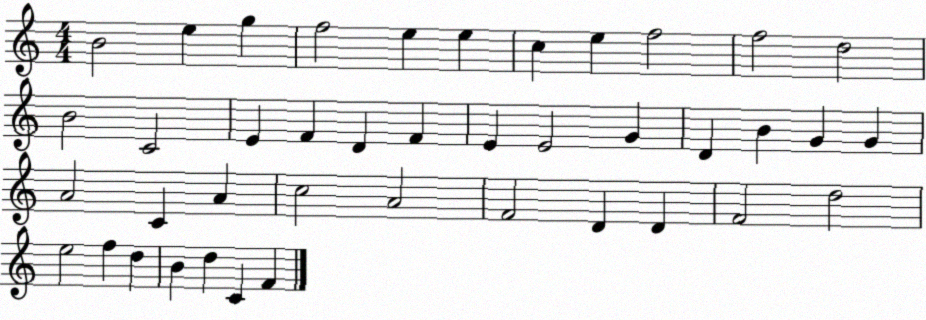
X:1
T:
M:4/4
L:1/8
K:C
B4 e2 g2 | f4 e2 e2 | c2 e2 f4 | f4 d4 |
B4 C4 | E2 F2 D2 F2 | E2 E4 G2 | D2 B2 G2 G2 |
A4 C2 A2 | c4 A4 | F4 D2 D2 | F4 d4 |
e4 f2 d2 | B2 d2 C2 F2 |]